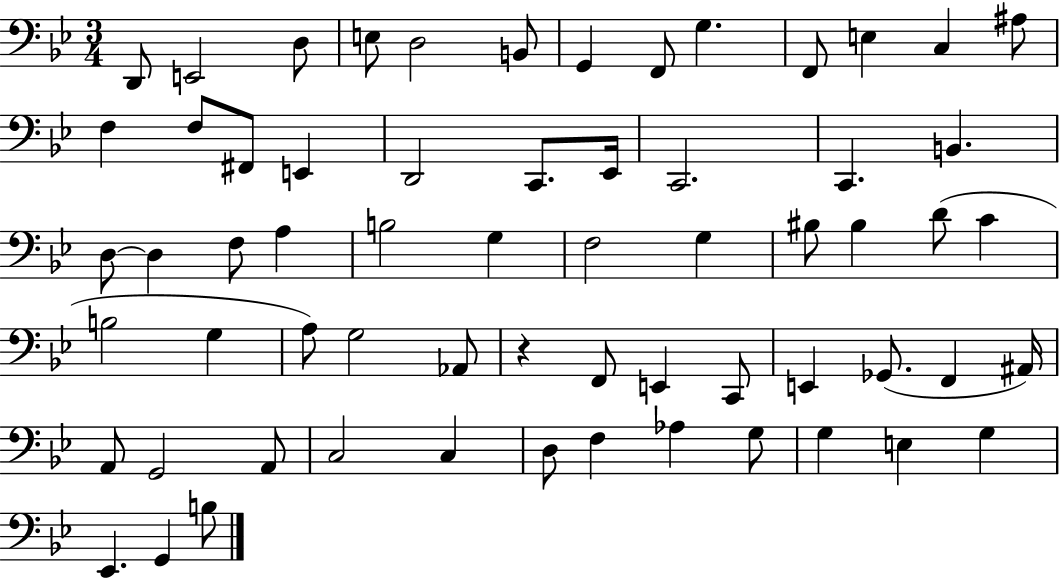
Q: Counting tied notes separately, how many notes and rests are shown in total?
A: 63